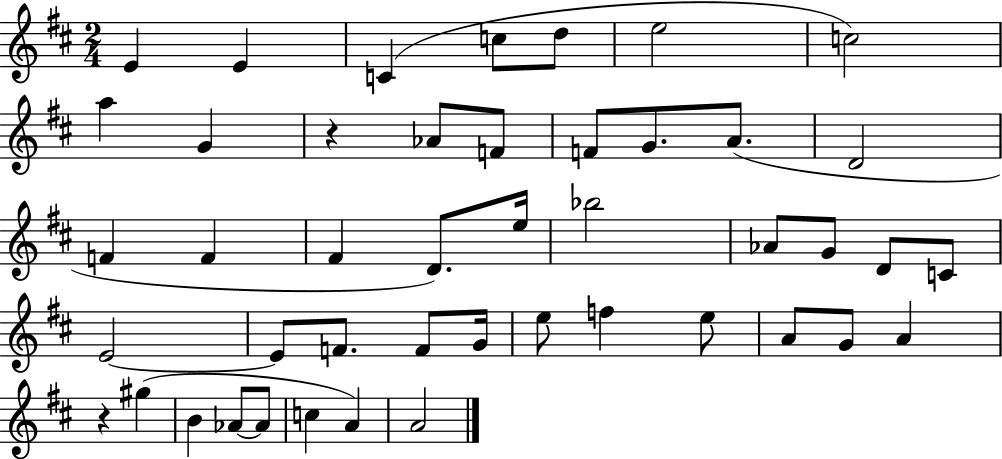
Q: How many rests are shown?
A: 2